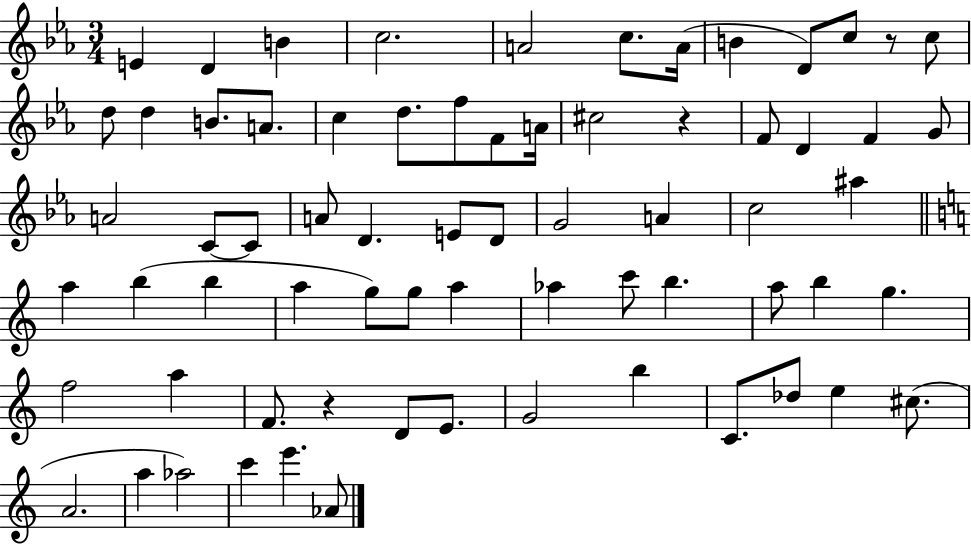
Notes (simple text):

E4/q D4/q B4/q C5/h. A4/h C5/e. A4/s B4/q D4/e C5/e R/e C5/e D5/e D5/q B4/e. A4/e. C5/q D5/e. F5/e F4/e A4/s C#5/h R/q F4/e D4/q F4/q G4/e A4/h C4/e C4/e A4/e D4/q. E4/e D4/e G4/h A4/q C5/h A#5/q A5/q B5/q B5/q A5/q G5/e G5/e A5/q Ab5/q C6/e B5/q. A5/e B5/q G5/q. F5/h A5/q F4/e. R/q D4/e E4/e. G4/h B5/q C4/e. Db5/e E5/q C#5/e. A4/h. A5/q Ab5/h C6/q E6/q. Ab4/e